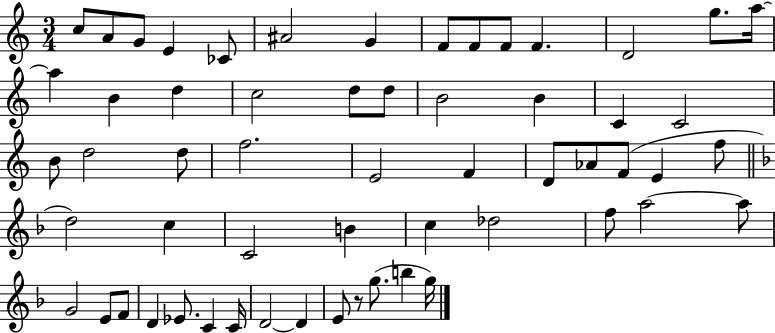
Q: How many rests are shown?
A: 1